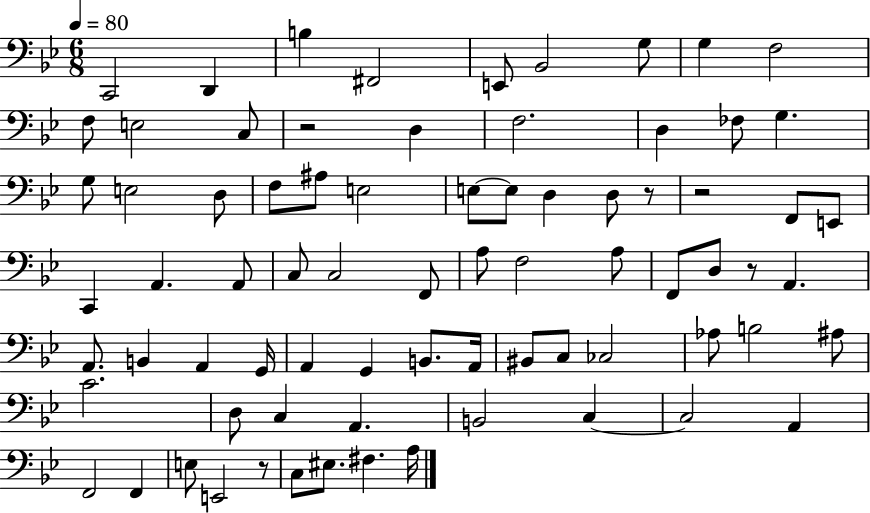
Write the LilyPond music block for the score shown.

{
  \clef bass
  \numericTimeSignature
  \time 6/8
  \key bes \major
  \tempo 4 = 80
  c,2 d,4 | b4 fis,2 | e,8 bes,2 g8 | g4 f2 | \break f8 e2 c8 | r2 d4 | f2. | d4 fes8 g4. | \break g8 e2 d8 | f8 ais8 e2 | e8~ e8 d4 d8 r8 | r2 f,8 e,8 | \break c,4 a,4. a,8 | c8 c2 f,8 | a8 f2 a8 | f,8 d8 r8 a,4. | \break a,8. b,4 a,4 g,16 | a,4 g,4 b,8. a,16 | bis,8 c8 ces2 | aes8 b2 ais8 | \break c'2. | d8 c4 a,4. | b,2 c4~ | c2 a,4 | \break f,2 f,4 | e8 e,2 r8 | c8 eis8. fis4. a16 | \bar "|."
}